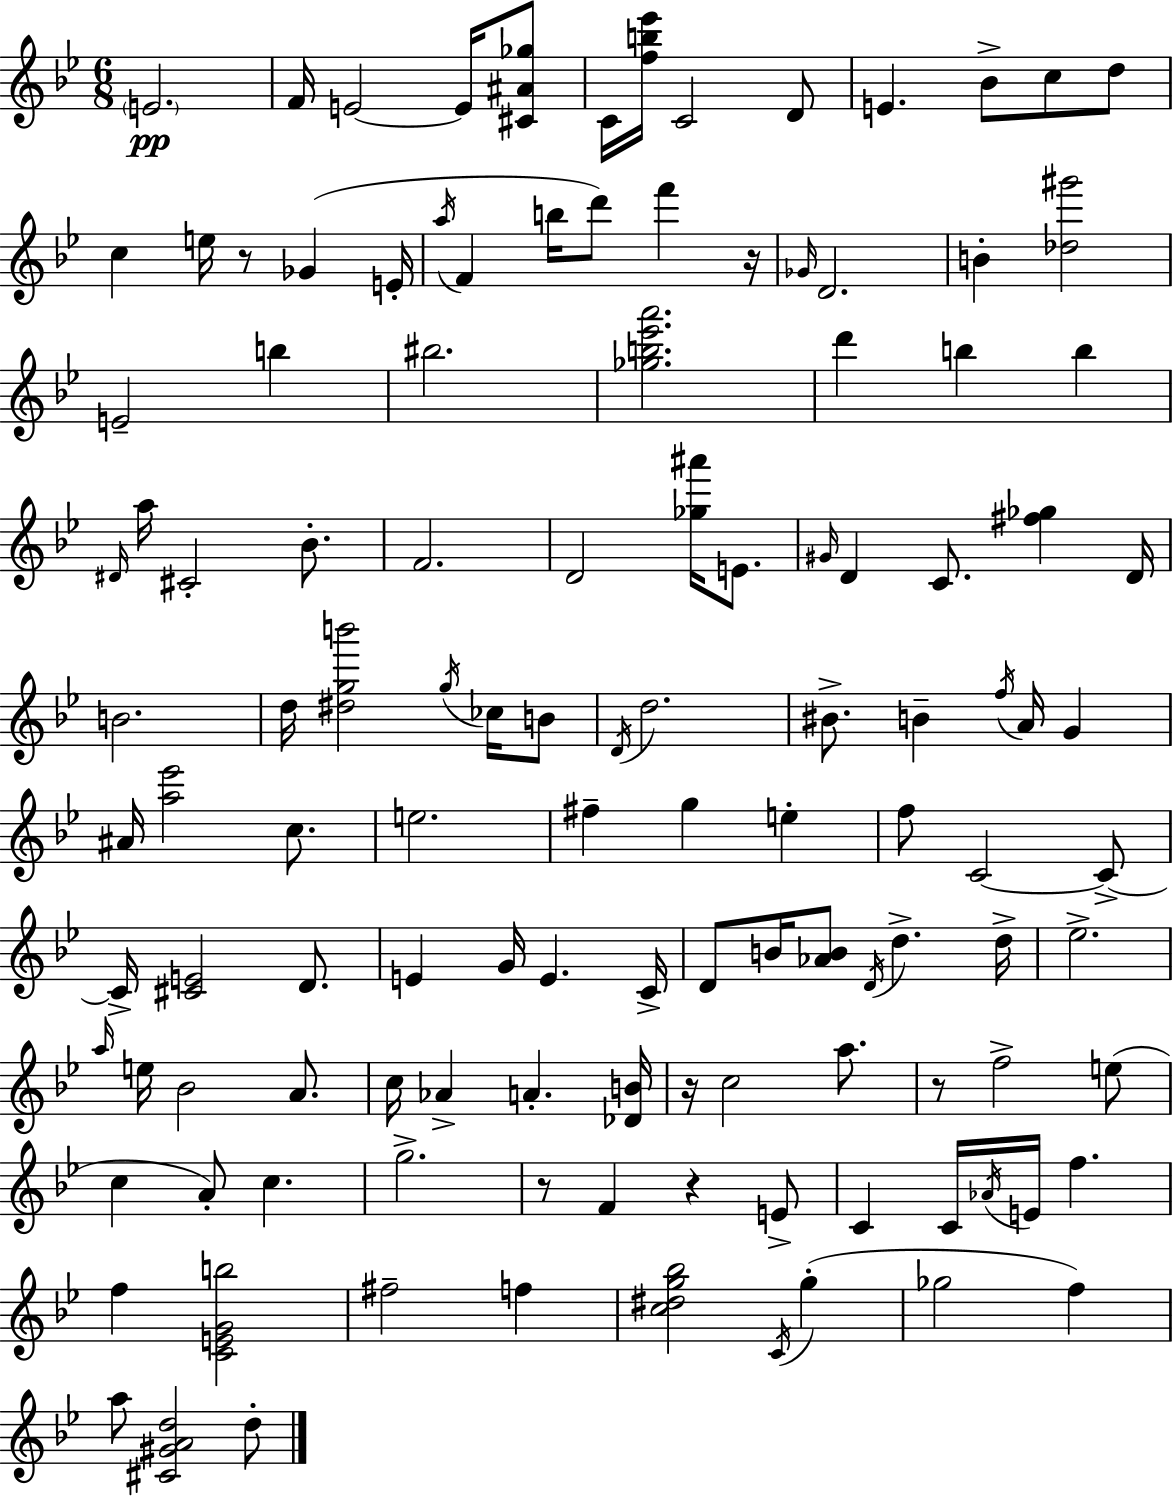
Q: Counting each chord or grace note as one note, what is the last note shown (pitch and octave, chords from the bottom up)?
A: D5